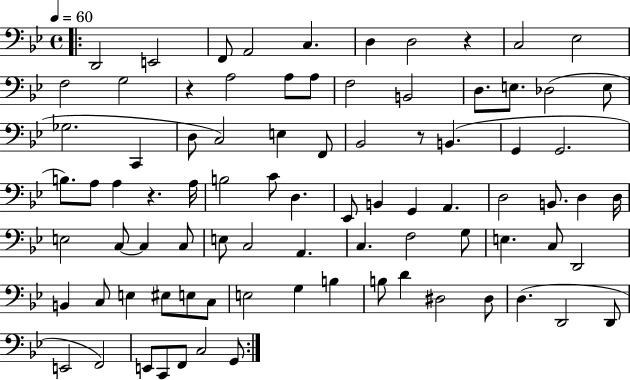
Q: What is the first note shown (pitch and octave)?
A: D2